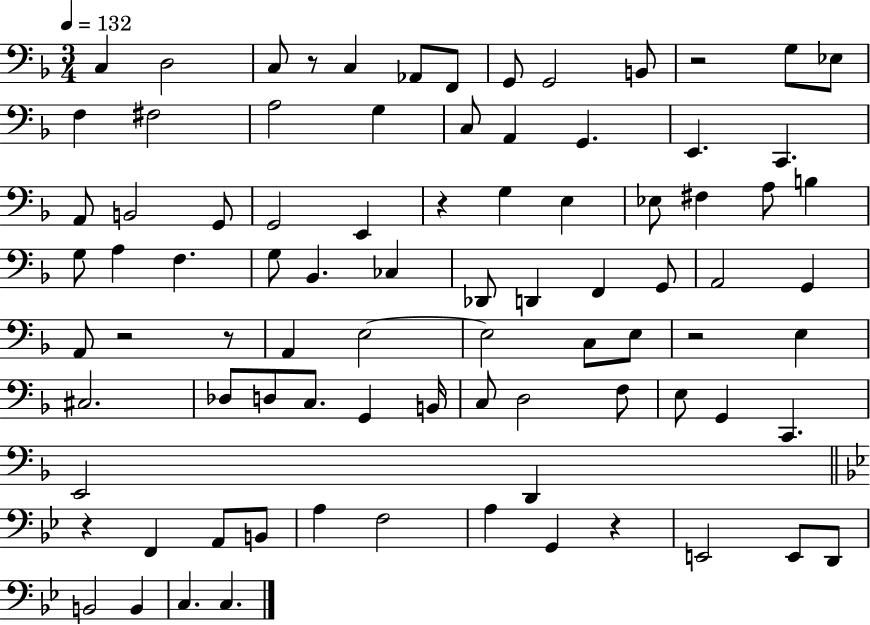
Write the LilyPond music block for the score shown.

{
  \clef bass
  \numericTimeSignature
  \time 3/4
  \key f \major
  \tempo 4 = 132
  c4 d2 | c8 r8 c4 aes,8 f,8 | g,8 g,2 b,8 | r2 g8 ees8 | \break f4 fis2 | a2 g4 | c8 a,4 g,4. | e,4. c,4. | \break a,8 b,2 g,8 | g,2 e,4 | r4 g4 e4 | ees8 fis4 a8 b4 | \break g8 a4 f4. | g8 bes,4. ces4 | des,8 d,4 f,4 g,8 | a,2 g,4 | \break a,8 r2 r8 | a,4 e2~ | e2 c8 e8 | r2 e4 | \break cis2. | des8 d8 c8. g,4 b,16 | c8 d2 f8 | e8 g,4 c,4. | \break e,2 d,4 | \bar "||" \break \key g \minor r4 f,4 a,8 b,8 | a4 f2 | a4 g,4 r4 | e,2 e,8 d,8 | \break b,2 b,4 | c4. c4. | \bar "|."
}